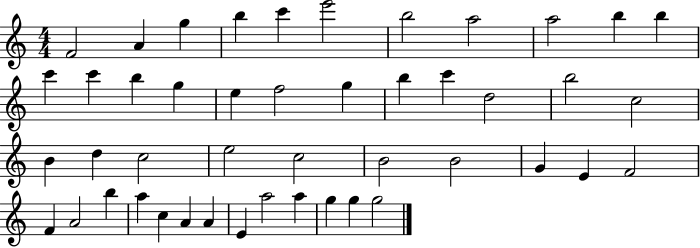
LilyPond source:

{
  \clef treble
  \numericTimeSignature
  \time 4/4
  \key c \major
  f'2 a'4 g''4 | b''4 c'''4 e'''2 | b''2 a''2 | a''2 b''4 b''4 | \break c'''4 c'''4 b''4 g''4 | e''4 f''2 g''4 | b''4 c'''4 d''2 | b''2 c''2 | \break b'4 d''4 c''2 | e''2 c''2 | b'2 b'2 | g'4 e'4 f'2 | \break f'4 a'2 b''4 | a''4 c''4 a'4 a'4 | e'4 a''2 a''4 | g''4 g''4 g''2 | \break \bar "|."
}